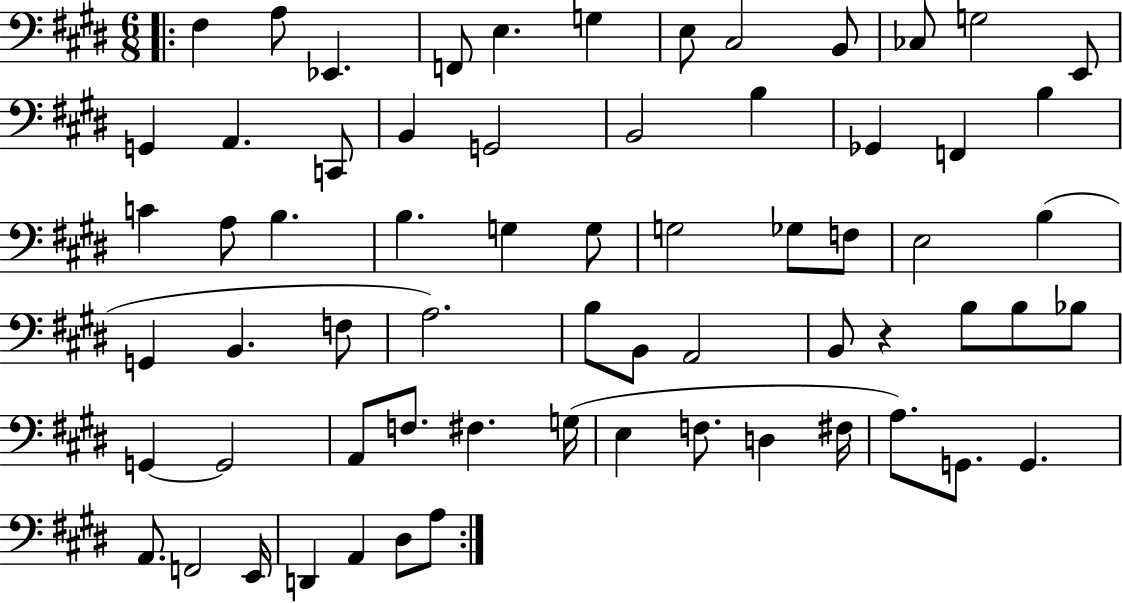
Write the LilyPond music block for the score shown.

{
  \clef bass
  \numericTimeSignature
  \time 6/8
  \key e \major
  \repeat volta 2 { \bar ".|:" fis4 a8 ees,4. | f,8 e4. g4 | e8 cis2 b,8 | ces8 g2 e,8 | \break g,4 a,4. c,8 | b,4 g,2 | b,2 b4 | ges,4 f,4 b4 | \break c'4 a8 b4. | b4. g4 g8 | g2 ges8 f8 | e2 b4( | \break g,4 b,4. f8 | a2.) | b8 b,8 a,2 | b,8 r4 b8 b8 bes8 | \break g,4~ g,2 | a,8 f8. fis4. g16( | e4 f8. d4 fis16 | a8.) g,8. g,4. | \break a,8. f,2 e,16 | d,4 a,4 dis8 a8 | }
}